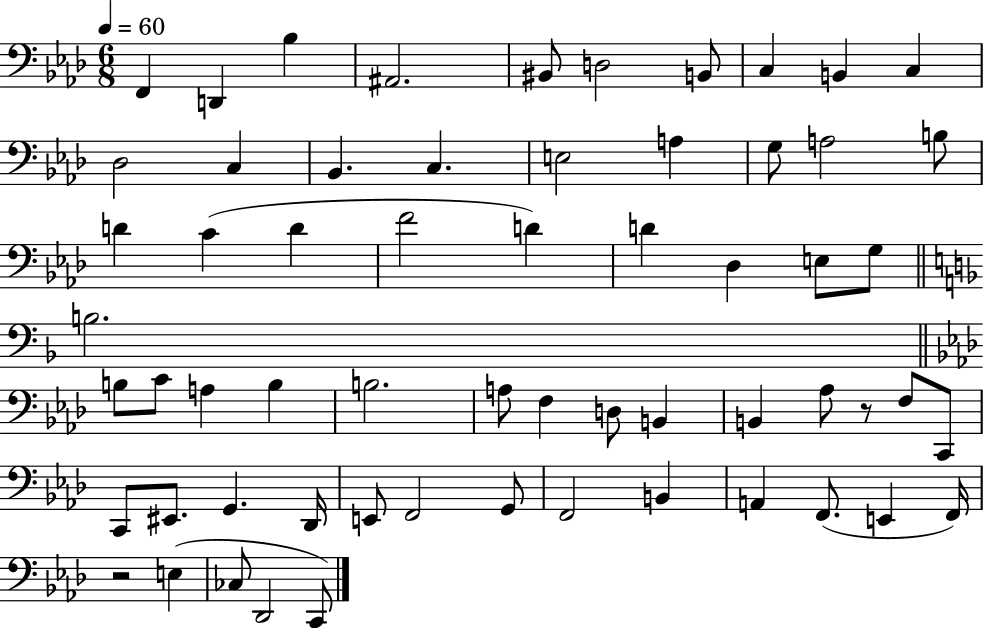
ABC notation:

X:1
T:
M:6/8
L:1/8
Q:1/4=60
K:Ab clef=bass
F,,2 =D,,2 B,2 | ^A,,6 | ^B,, =D,4 =B,, | C,2 =B,,2 C,2 |
D,4 C,2 | B,,3 C,3 | =E,4 =A,2 | G, =A,4 =B, |
=D2 (C2 =D2 | F4 =D2) | =D2 _D,2 =E, G, ||
K:F clef=bass
=B,6 ||
K:Ab clef=bass
=B, C =A,2 =B,2 | =B,6 | =A, F,2 =D, =B,,2 | =B,,2 A, z F, C,, |
C,, ^E,,3/2 G,,3 D,,/2 | =E,, F,,4 G,, | F,,4 =B,,2 | =A,,2 (F,,3/2 =E,,2 F,,/2) |
z4 (=E,2 | _C, D,,4 =C,,) |]